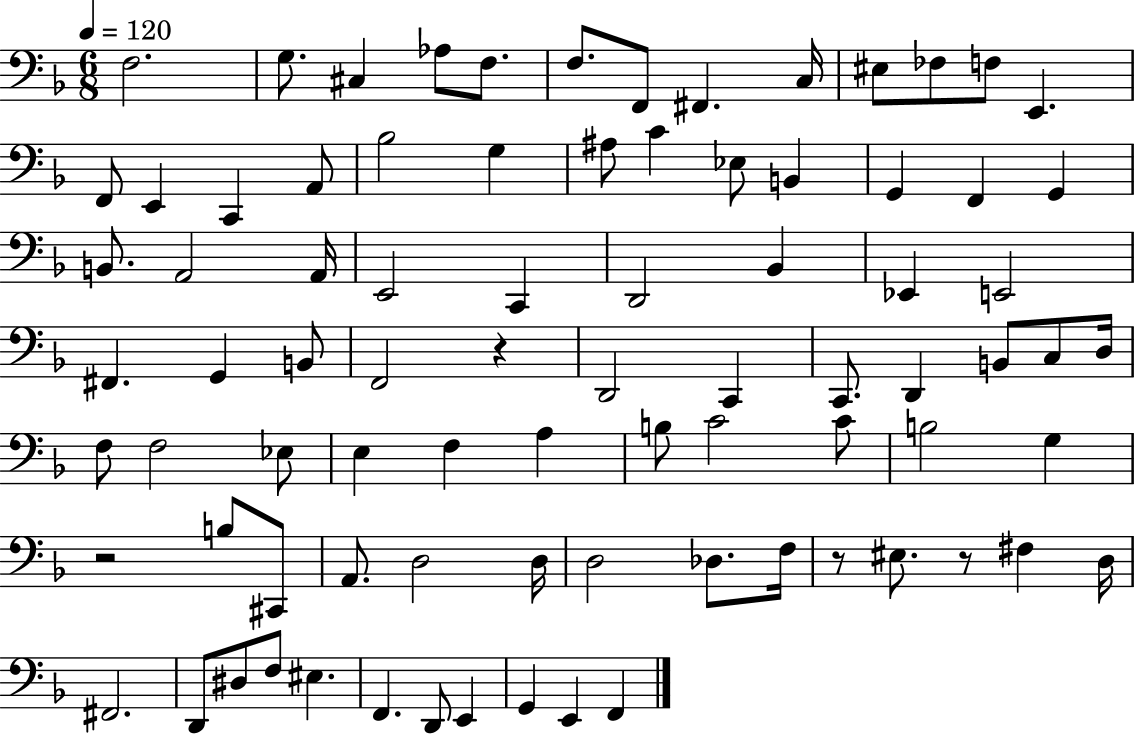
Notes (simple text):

F3/h. G3/e. C#3/q Ab3/e F3/e. F3/e. F2/e F#2/q. C3/s E#3/e Fb3/e F3/e E2/q. F2/e E2/q C2/q A2/e Bb3/h G3/q A#3/e C4/q Eb3/e B2/q G2/q F2/q G2/q B2/e. A2/h A2/s E2/h C2/q D2/h Bb2/q Eb2/q E2/h F#2/q. G2/q B2/e F2/h R/q D2/h C2/q C2/e. D2/q B2/e C3/e D3/s F3/e F3/h Eb3/e E3/q F3/q A3/q B3/e C4/h C4/e B3/h G3/q R/h B3/e C#2/e A2/e. D3/h D3/s D3/h Db3/e. F3/s R/e E#3/e. R/e F#3/q D3/s F#2/h. D2/e D#3/e F3/e E#3/q. F2/q. D2/e E2/q G2/q E2/q F2/q